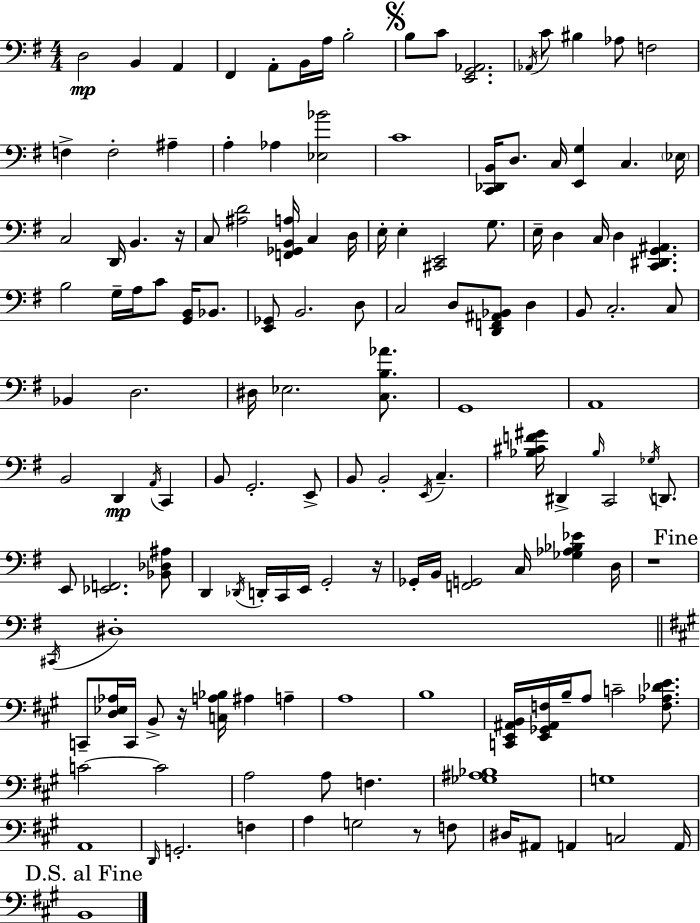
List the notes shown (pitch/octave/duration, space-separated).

D3/h B2/q A2/q F#2/q A2/e B2/s A3/s B3/h B3/e C4/e [E2,G2,Ab2]/h. {Ab2/s} C4/e B#3/q Ab3/e F3/h F3/q F3/h A#3/q A3/q Ab3/q [Eb3,Bb4]/h C4/w [C2,Db2,B2]/s D3/e. C3/s [E2,G3]/q C3/q. Eb3/s C3/h D2/s B2/q. R/s C3/e [A#3,D4]/h [F2,Gb2,B2,A3]/s C3/q D3/s E3/s E3/q [C#2,E2]/h G3/e. E3/s D3/q C3/s D3/q [C2,D#2,G2,A#2]/q. B3/h G3/s A3/s C4/e [G2,B2]/s Bb2/e. [E2,Gb2]/e B2/h. D3/e C3/h D3/e [D2,F2,A#2,Bb2]/e D3/q B2/e C3/h. C3/e Bb2/q D3/h. D#3/s Eb3/h. [C3,B3,Ab4]/e. G2/w A2/w B2/h D2/q {A2/s} C2/q B2/e G2/h. E2/e B2/e B2/h {E2/s} C3/q. [Bb3,C#4,F4,G#4]/s D#2/q {Bb3/s} C2/h {Gb3/s} D2/e. E2/e [Eb2,F2]/h. [Bb2,Db3,A#3]/e D2/q {Db2/s} D2/s C2/s E2/s G2/h R/s Gb2/s B2/s [F2,G2]/h C3/s [Gb3,Ab3,Bb3,Eb4]/q D3/s R/w {C#2/s} D#3/w C2/e [D3,Eb3,Ab3]/s C2/s B2/e R/s [C3,A3,Bb3]/s A#3/q A3/q A3/w B3/w [C2,E2,A#2,B2]/s [E2,Gb2,A#2,F3]/s B3/s A3/e C4/h [F3,Ab3,Db4,E4]/e. C4/h C4/h A3/h A3/e F3/q. [Gb3,A#3,Bb3]/w G3/w A2/w {D2/s} G2/h. F3/q A3/q G3/h R/e F3/e D#3/s A#2/e A2/q C3/h A2/s B2/w